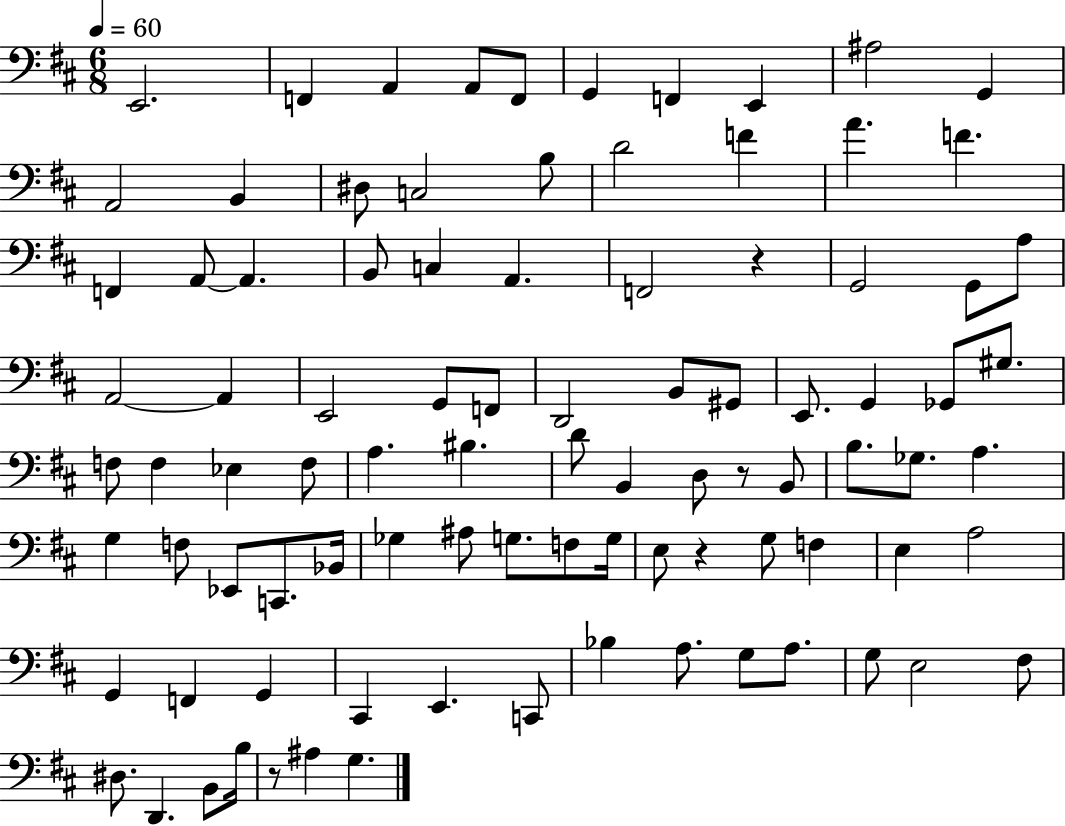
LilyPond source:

{
  \clef bass
  \numericTimeSignature
  \time 6/8
  \key d \major
  \tempo 4 = 60
  e,2. | f,4 a,4 a,8 f,8 | g,4 f,4 e,4 | ais2 g,4 | \break a,2 b,4 | dis8 c2 b8 | d'2 f'4 | a'4. f'4. | \break f,4 a,8~ a,4. | b,8 c4 a,4. | f,2 r4 | g,2 g,8 a8 | \break a,2~ a,4 | e,2 g,8 f,8 | d,2 b,8 gis,8 | e,8. g,4 ges,8 gis8. | \break f8 f4 ees4 f8 | a4. bis4. | d'8 b,4 d8 r8 b,8 | b8. ges8. a4. | \break g4 f8 ees,8 c,8. bes,16 | ges4 ais8 g8. f8 g16 | e8 r4 g8 f4 | e4 a2 | \break g,4 f,4 g,4 | cis,4 e,4. c,8 | bes4 a8. g8 a8. | g8 e2 fis8 | \break dis8. d,4. b,8 b16 | r8 ais4 g4. | \bar "|."
}